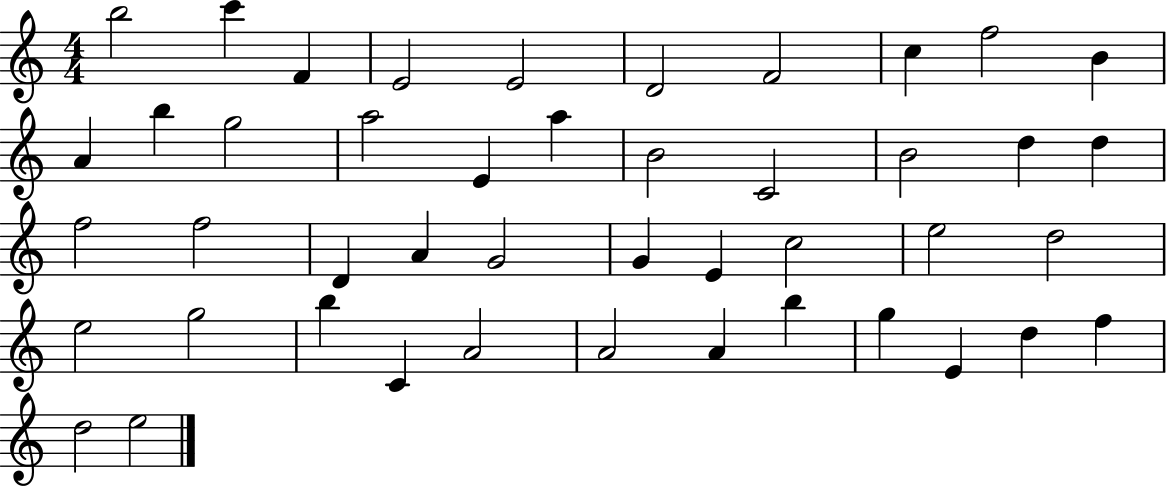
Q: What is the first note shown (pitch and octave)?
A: B5